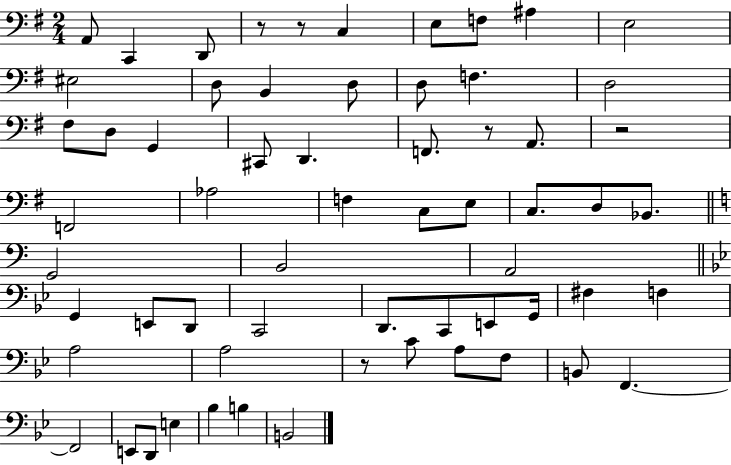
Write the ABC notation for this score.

X:1
T:
M:2/4
L:1/8
K:G clef=bass
A,, C,,2 D,, | z z C,2 | E, =F, ^A,2 | E,4 |
^E,4 | D, B,,2 D, | D, =F,3 | D,4 |
F, D, G,,2 | ^C,, D,,3 | =F,,3/2 z A,,3/2 | z4 |
=F,,4 | _A,4 | =F,2 C, E, | C,3/2 D, _B,,3/2 ||
K:C clef=bass
G,,4 | B,,4 | A,,4 ||
K:Bb clef=bass
G,,2 =E,, D,, | C,,4 | D,,3/2 C,, =E,, G,,/2 | ^F,2 =F,2 |
A,4 | A,4 | z C A, F, | =B,, F,,3- |
F,,4 | =E,, D,, =E,2 | B,2 =B,2 | =B,,4 |]